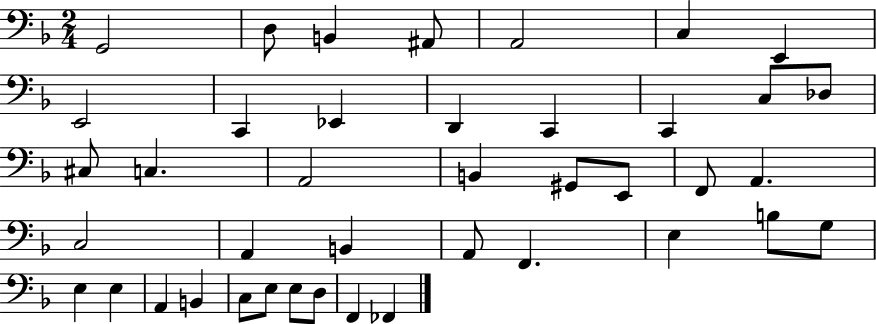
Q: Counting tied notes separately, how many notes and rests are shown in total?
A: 41